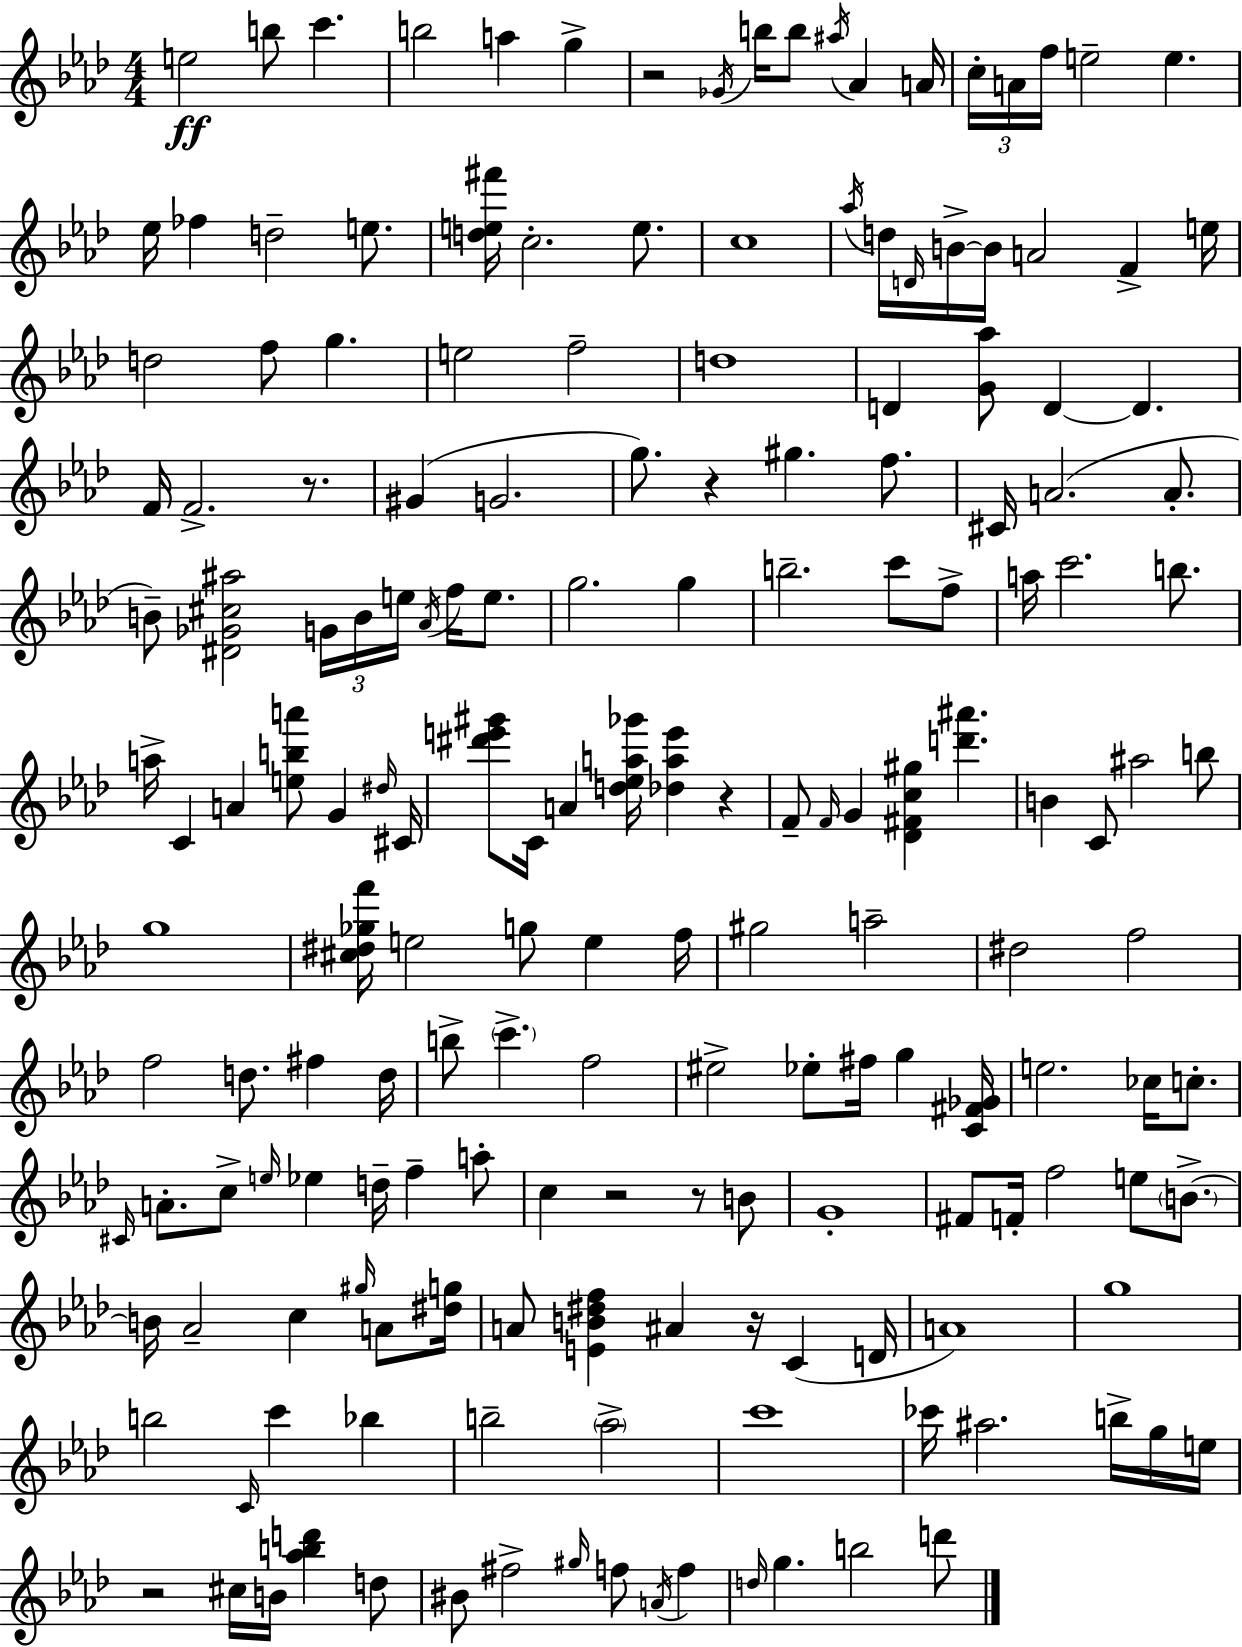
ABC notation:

X:1
T:
M:4/4
L:1/8
K:Ab
!ff!=e4 =b c'3 | =b4 =a2 !accent!g2 | z4 {/_G/2} =b/2 =b {/^a/2} _A2 =A/2 | (3.c/2 =A/2 f/2 !tenuto!=e4 =e3 |
e/2 _f2 !tenuto!=d4 =e3/2 | [=d=e^f']/2 .c6 =e3/2 | c8 | {/a/2} =d/2 {=D/2} !accent!=B/2- =B/2 =A4 !accent!F2 =e/2 |
=d4 f g3 | =e4 !tenuto!f4 | =d8 | =D2 [Ga] =D2- =D3 |
F/2 !accent!F6 z3/2 | (^G2 =G6 | g3/2) z2 ^g3 f3/2 | ^C/2 (=A6 .=A3/2 |
!tenuto!=B) [^D_G^c^a]4 (3=G/2 =B/2 =e/2 {/_A/2} f/2 =e3/2 | g6 g2 | !tenuto!=b6 c' !accent!f | =a/2 c'6 =b3/2 |
!accent!=a/2 C2 =A2 [=e=b=a'] G2 {^d/2} ^C/2 | [^d'=e'^g'] C/2 =A2 [=d_e=a_g']/2 [_d=a=e']2 z2 | !tenuto!F {F/2} G2 [D^Fc^g]2 [=d'^a']3 | =B2 C ^a4 =b |
g8 | [^c^d_gf']/2 =e4 =g =e2 f/2 | ^g4 !tenuto!=a4 | ^d4 f4 |
f4 =d3/2 ^f2 =d/2 | !accent!=b !accent!c'3 f4 | !accent!^e4 ._e ^f/2 g2 [C^F_G]/2 | =e6 _c/2 .=c3/2 |
{^C/2} .=A3/2 !accent!=c {=e/2} _e2 !tenuto!=d/2 !tenuto!f2 .=a | c2 z4 z =B | .G8 | ^F .=F/2 =f4 =e !accent!=B3/2- |
=B/2 !tenuto!A4 c2 {^g/2} =A [^d=g]/2 | =A [=E=B^df]2 ^A2 z/2 (C2 =D/2 | =A8) | g8 |
=b4 {C/2} c'2 _b2 | !tenuto!=b4 !accent!a4 | c'8 | _c'/2 ^a6 !accent!=b/2 g/2 =e/2 |
z4 ^c/2 =B/2 [a=b=d']2 =d | ^B !accent!^f4 {^g/2} =f {/=A/2} =f2 | {=d/2} g3 =b4 =d' |]